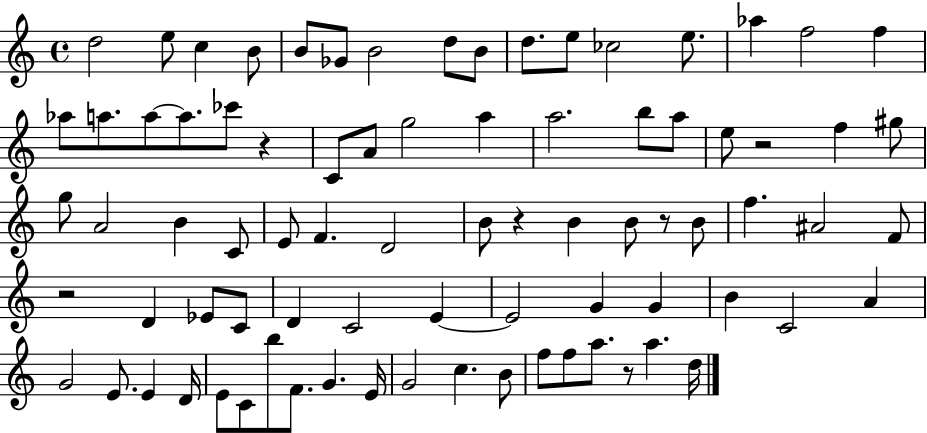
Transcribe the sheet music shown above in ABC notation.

X:1
T:
M:C
L:1/8
K:C
d4 e c2 B | B _G B4 d B | d3/2 e _c4 e3/2 | _a2 f4 f2 |
_a =a3/2 =a- =a3/2 _c' z2 | C A g4 a2 | a6 b a | e z4 f2 ^g |
g A4 B2 C | E F3 D4 | B z2 B2 B z B | f3 ^A4 F |
z4 D2 _E C | D2 C4 E2- | E4 G2 G2 | B2 C4 A2 |
G4 E3/2 E2 D/2 | E C b F3/2 G3 E/2 | G4 c3 B | f f a3/2 z a3 d/2 |]